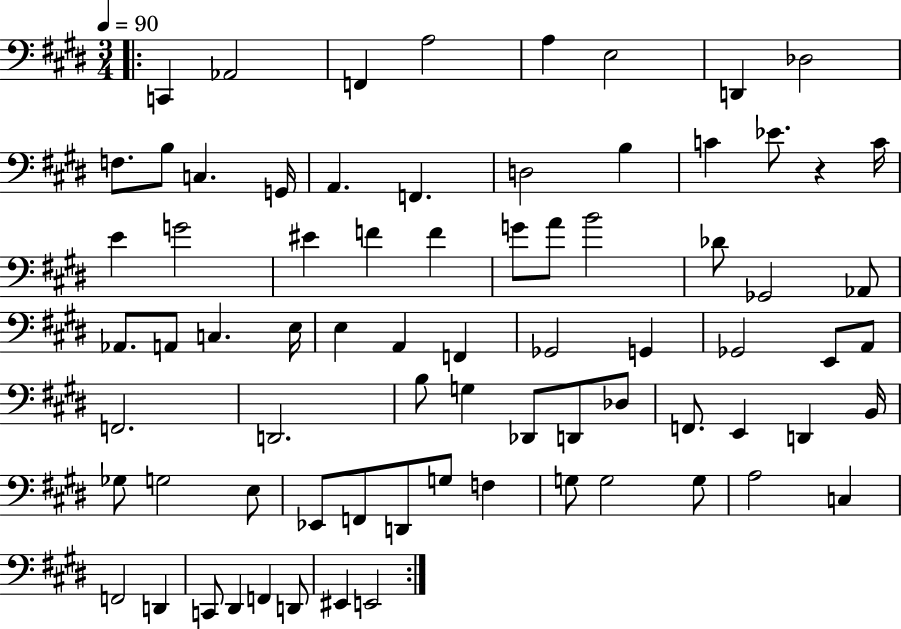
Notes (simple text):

C2/q Ab2/h F2/q A3/h A3/q E3/h D2/q Db3/h F3/e. B3/e C3/q. G2/s A2/q. F2/q. D3/h B3/q C4/q Eb4/e. R/q C4/s E4/q G4/h E#4/q F4/q F4/q G4/e A4/e B4/h Db4/e Gb2/h Ab2/e Ab2/e. A2/e C3/q. E3/s E3/q A2/q F2/q Gb2/h G2/q Gb2/h E2/e A2/e F2/h. D2/h. B3/e G3/q Db2/e D2/e Db3/e F2/e. E2/q D2/q B2/s Gb3/e G3/h E3/e Eb2/e F2/e D2/e G3/e F3/q G3/e G3/h G3/e A3/h C3/q F2/h D2/q C2/e D#2/q F2/q D2/e E#2/q E2/h